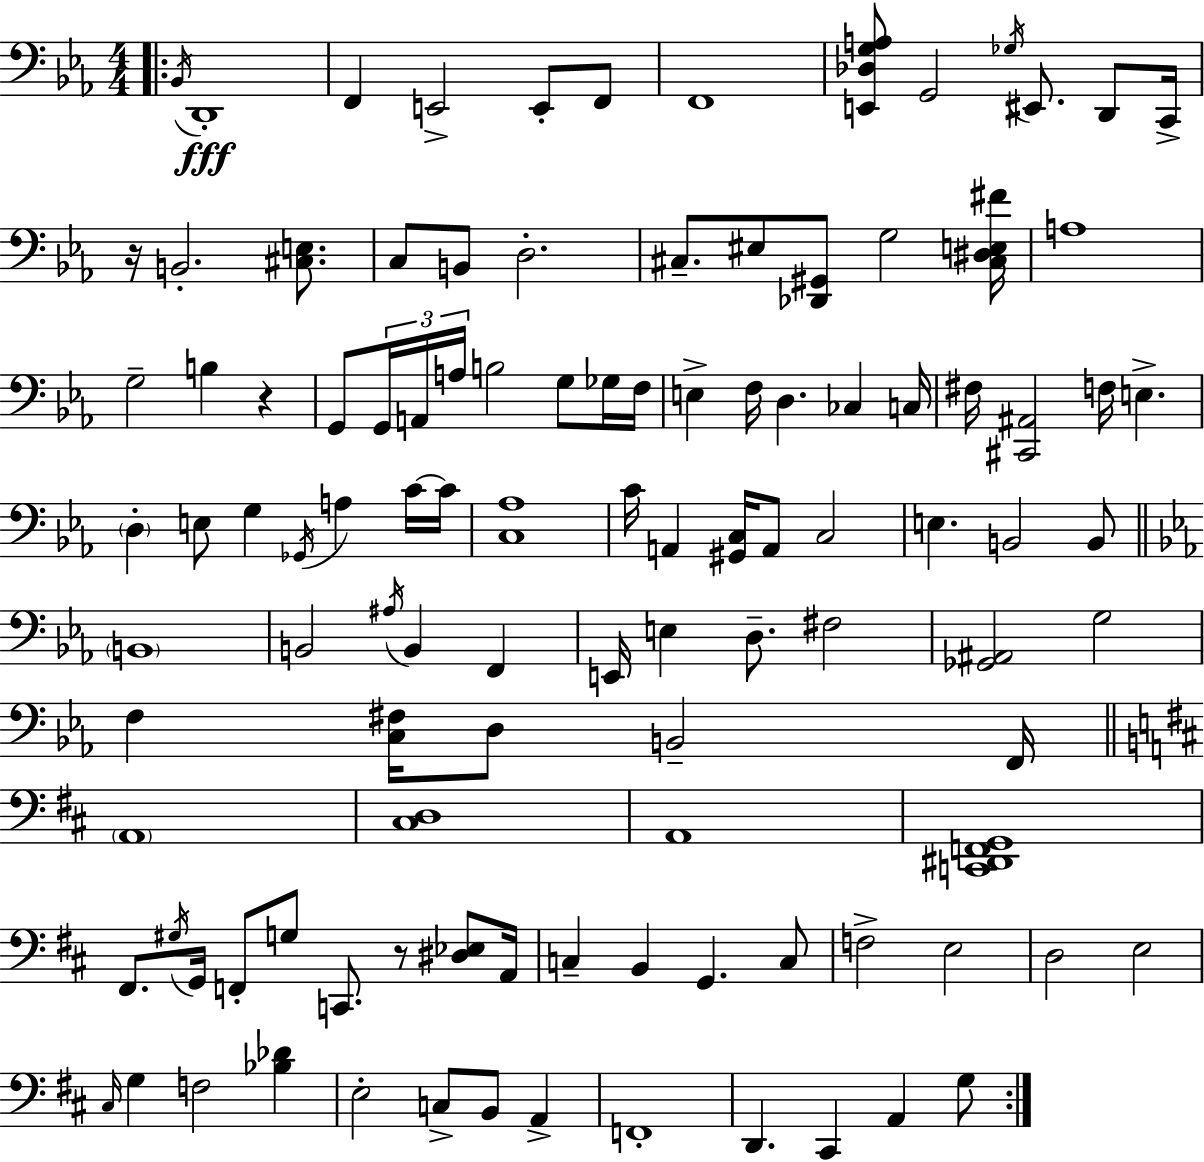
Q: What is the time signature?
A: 4/4